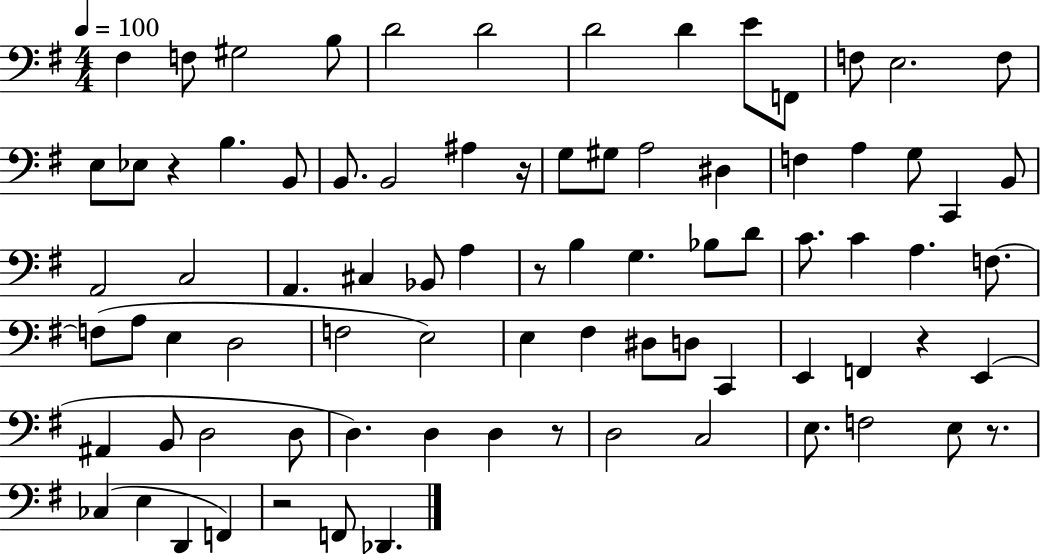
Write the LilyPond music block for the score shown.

{
  \clef bass
  \numericTimeSignature
  \time 4/4
  \key g \major
  \tempo 4 = 100
  fis4 f8 gis2 b8 | d'2 d'2 | d'2 d'4 e'8 f,8 | f8 e2. f8 | \break e8 ees8 r4 b4. b,8 | b,8. b,2 ais4 r16 | g8 gis8 a2 dis4 | f4 a4 g8 c,4 b,8 | \break a,2 c2 | a,4. cis4 bes,8 a4 | r8 b4 g4. bes8 d'8 | c'8. c'4 a4. f8.~ | \break f8( a8 e4 d2 | f2 e2) | e4 fis4 dis8 d8 c,4 | e,4 f,4 r4 e,4( | \break ais,4 b,8 d2 d8 | d4.) d4 d4 r8 | d2 c2 | e8. f2 e8 r8. | \break ces4( e4 d,4 f,4) | r2 f,8 des,4. | \bar "|."
}